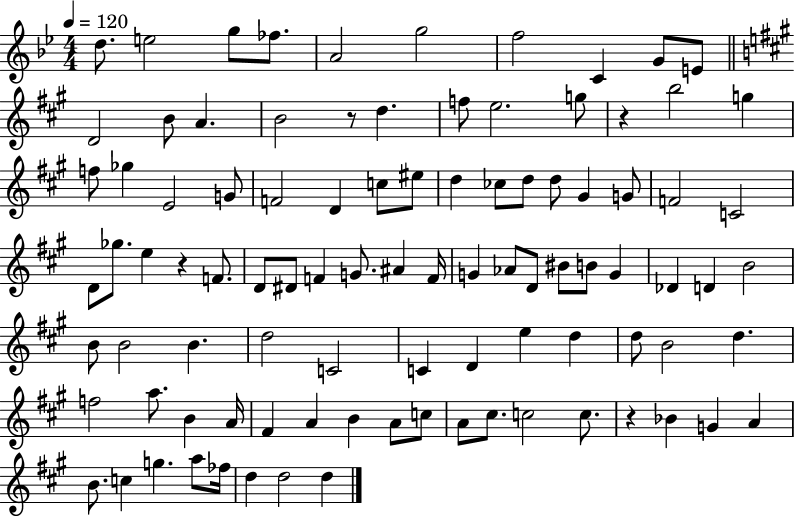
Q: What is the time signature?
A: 4/4